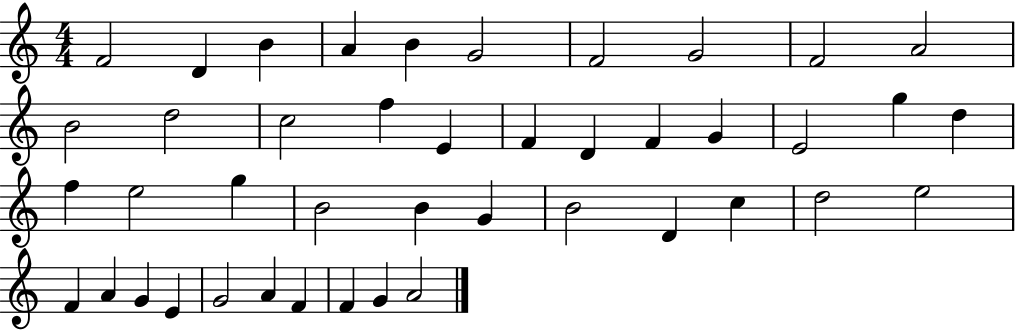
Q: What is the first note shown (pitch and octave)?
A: F4